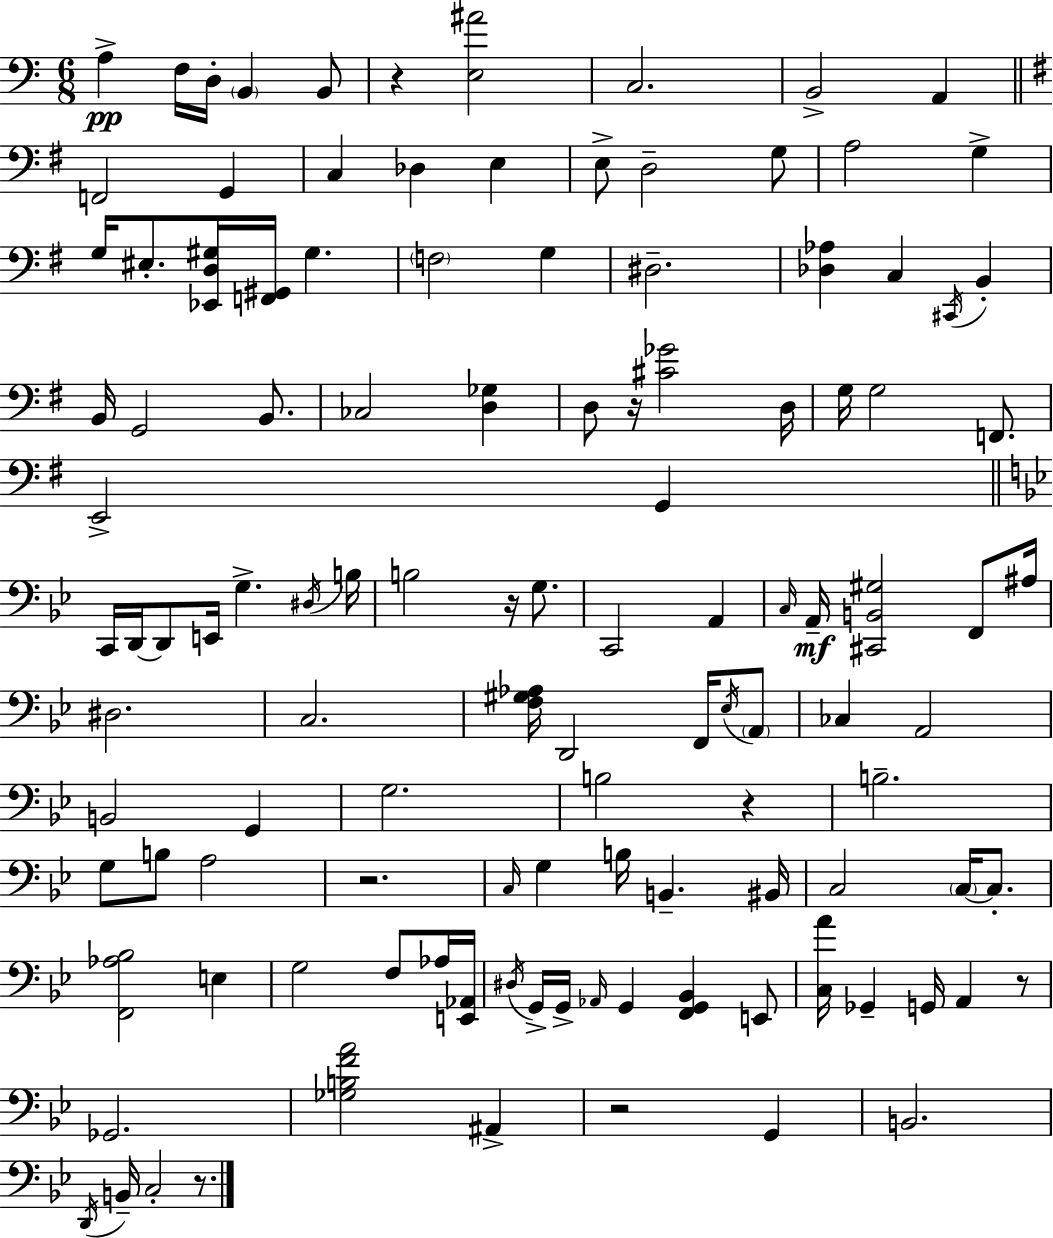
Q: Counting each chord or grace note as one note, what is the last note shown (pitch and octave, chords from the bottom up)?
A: C3